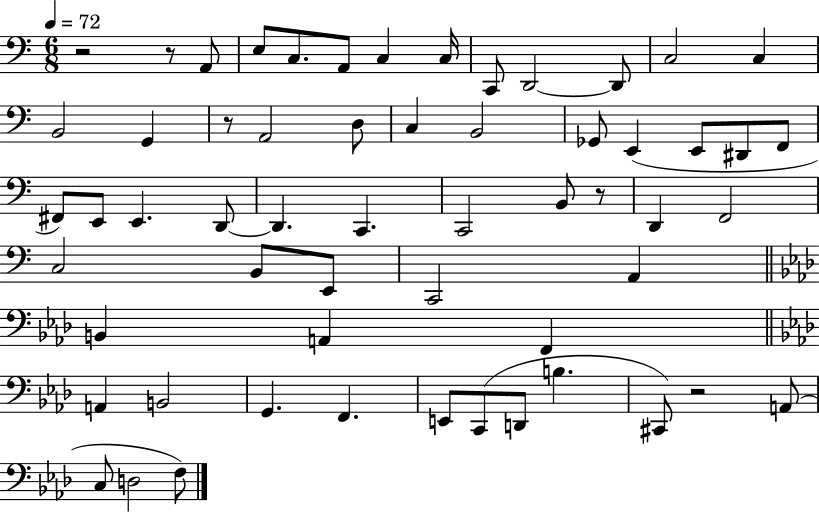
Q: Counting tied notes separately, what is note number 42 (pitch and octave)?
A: B2